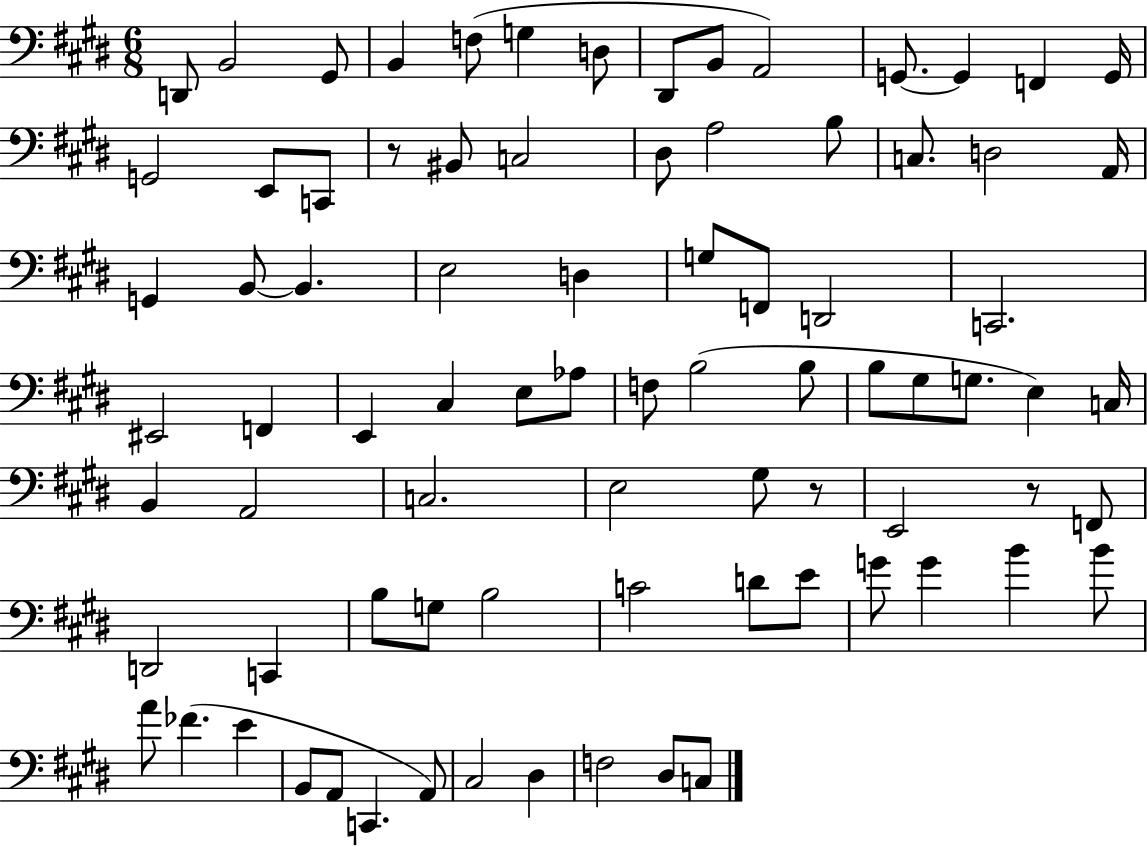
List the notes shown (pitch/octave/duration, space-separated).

D2/e B2/h G#2/e B2/q F3/e G3/q D3/e D#2/e B2/e A2/h G2/e. G2/q F2/q G2/s G2/h E2/e C2/e R/e B#2/e C3/h D#3/e A3/h B3/e C3/e. D3/h A2/s G2/q B2/e B2/q. E3/h D3/q G3/e F2/e D2/h C2/h. E#2/h F2/q E2/q C#3/q E3/e Ab3/e F3/e B3/h B3/e B3/e G#3/e G3/e. E3/q C3/s B2/q A2/h C3/h. E3/h G#3/e R/e E2/h R/e F2/e D2/h C2/q B3/e G3/e B3/h C4/h D4/e E4/e G4/e G4/q B4/q B4/e A4/e Fb4/q. E4/q B2/e A2/e C2/q. A2/e C#3/h D#3/q F3/h D#3/e C3/e